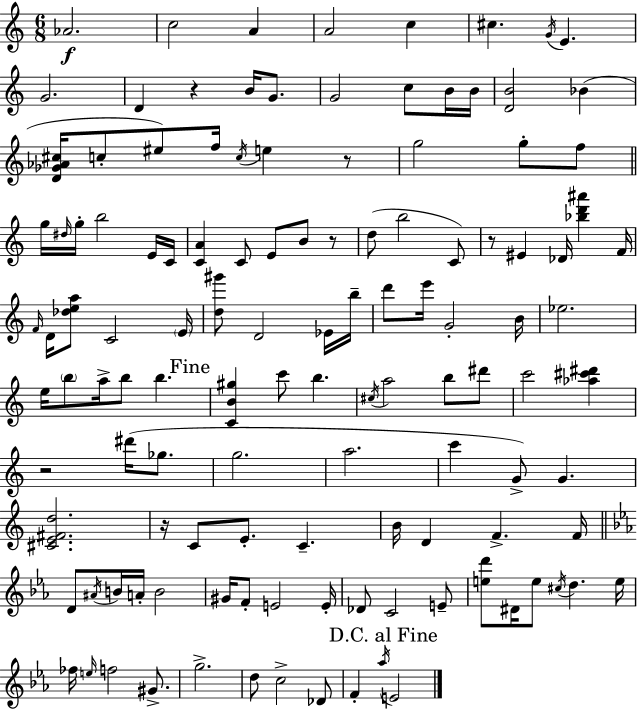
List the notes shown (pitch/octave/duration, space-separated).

Ab4/h. C5/h A4/q A4/h C5/q C#5/q. {G4/s} E4/q. G4/h. D4/q R/q B4/s G4/e. G4/h C5/e B4/s B4/s [D4,B4]/h Bb4/q [D4,Gb4,Ab4,C#5]/s C5/e E#5/e F5/s {C5/s} E5/q R/e G5/h G5/e F5/e G5/s {D#5/s} G5/s B5/h E4/s C4/s [C4,A4]/q C4/e E4/e B4/e R/e D5/e B5/h C4/e R/e E#4/q Db4/s [Bb5,D6,A#6]/q F4/s {F4/s} D4/s [Db5,E5,A5]/e C4/h E4/s [D5,G#6]/e D4/h Eb4/s B5/s D6/e E6/s G4/h B4/s Eb5/h. E5/s B5/e A5/s B5/e B5/q. [C4,B4,G#5]/q C6/e B5/q. {C#5/s} A5/h B5/e D#6/e C6/h [Ab5,C#6,D#6]/q R/h D#6/s Gb5/e. G5/h. A5/h. C6/q G4/e G4/q. [C#4,E4,F#4,D5]/h. R/s C4/e E4/e. C4/q. B4/s D4/q F4/q. F4/s D4/e {A#4/s} B4/s A4/s B4/h G#4/s F4/e E4/h E4/s Db4/e C4/h E4/e [E5,D6]/e D#4/s E5/e {C#5/s} D5/q. E5/s Fb5/s {E5/s} F5/h G#4/e. G5/h. D5/e C5/h Db4/e F4/q {Ab5/s} E4/h